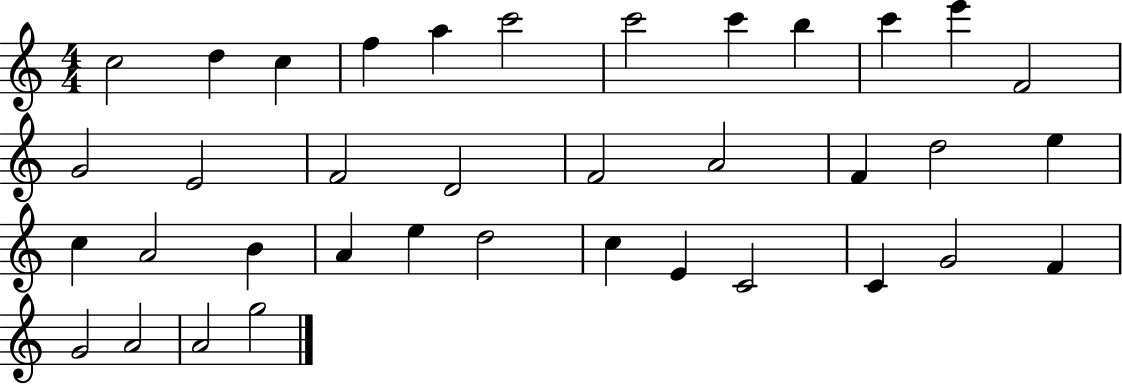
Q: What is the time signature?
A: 4/4